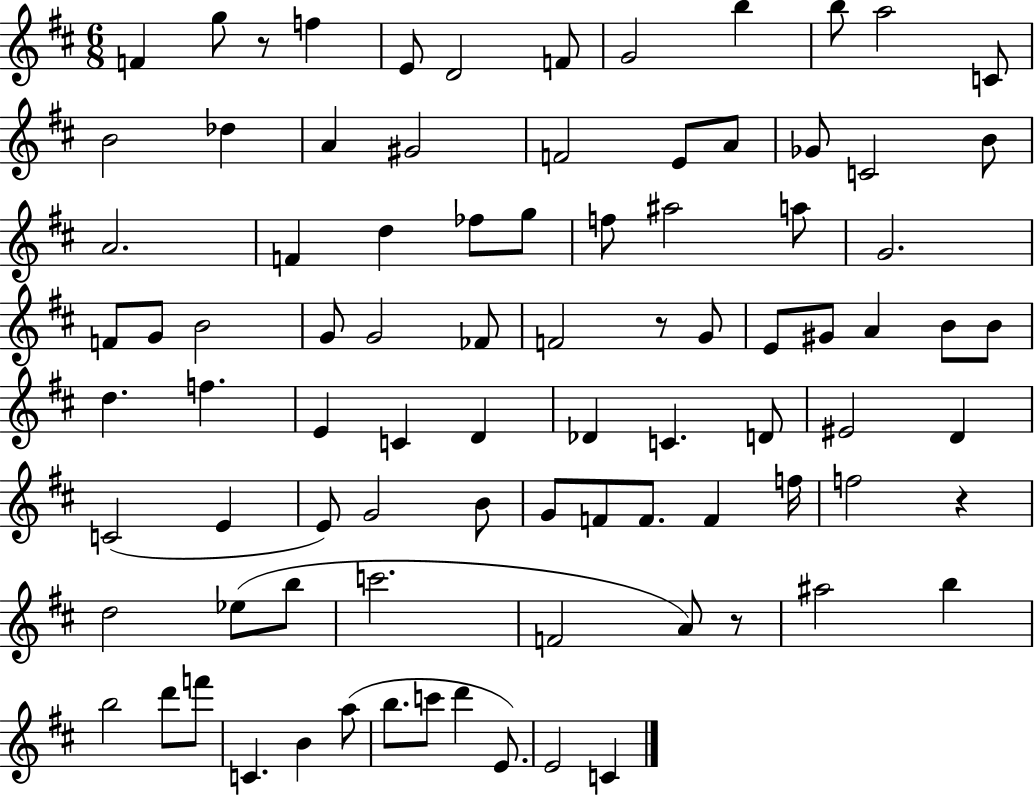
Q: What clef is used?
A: treble